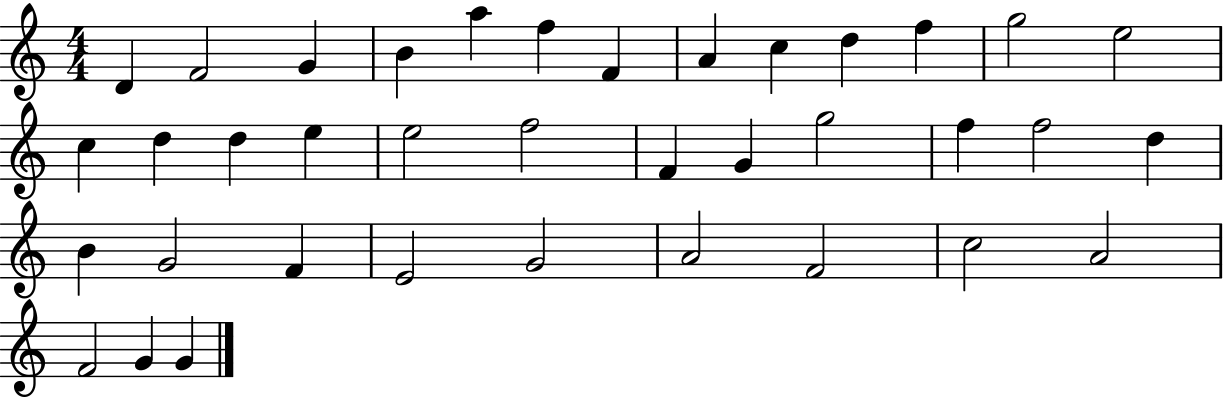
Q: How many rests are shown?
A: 0